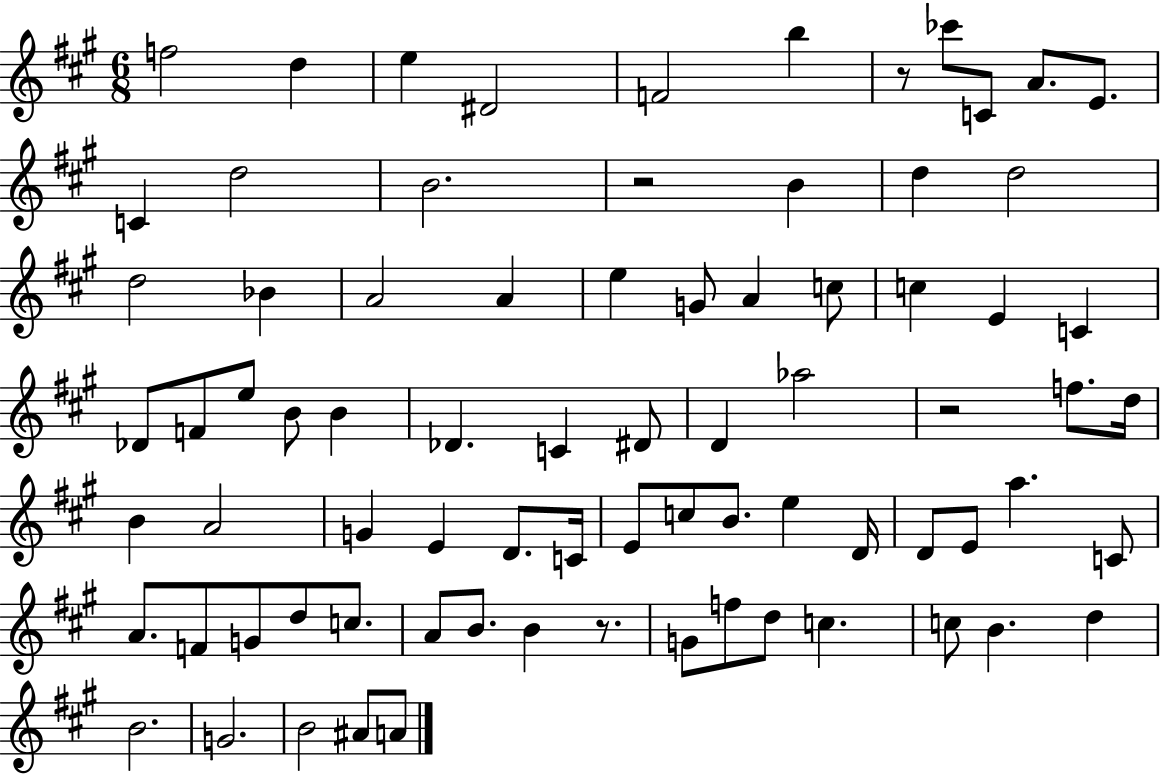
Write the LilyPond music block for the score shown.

{
  \clef treble
  \numericTimeSignature
  \time 6/8
  \key a \major
  f''2 d''4 | e''4 dis'2 | f'2 b''4 | r8 ces'''8 c'8 a'8. e'8. | \break c'4 d''2 | b'2. | r2 b'4 | d''4 d''2 | \break d''2 bes'4 | a'2 a'4 | e''4 g'8 a'4 c''8 | c''4 e'4 c'4 | \break des'8 f'8 e''8 b'8 b'4 | des'4. c'4 dis'8 | d'4 aes''2 | r2 f''8. d''16 | \break b'4 a'2 | g'4 e'4 d'8. c'16 | e'8 c''8 b'8. e''4 d'16 | d'8 e'8 a''4. c'8 | \break a'8. f'8 g'8 d''8 c''8. | a'8 b'8. b'4 r8. | g'8 f''8 d''8 c''4. | c''8 b'4. d''4 | \break b'2. | g'2. | b'2 ais'8 a'8 | \bar "|."
}